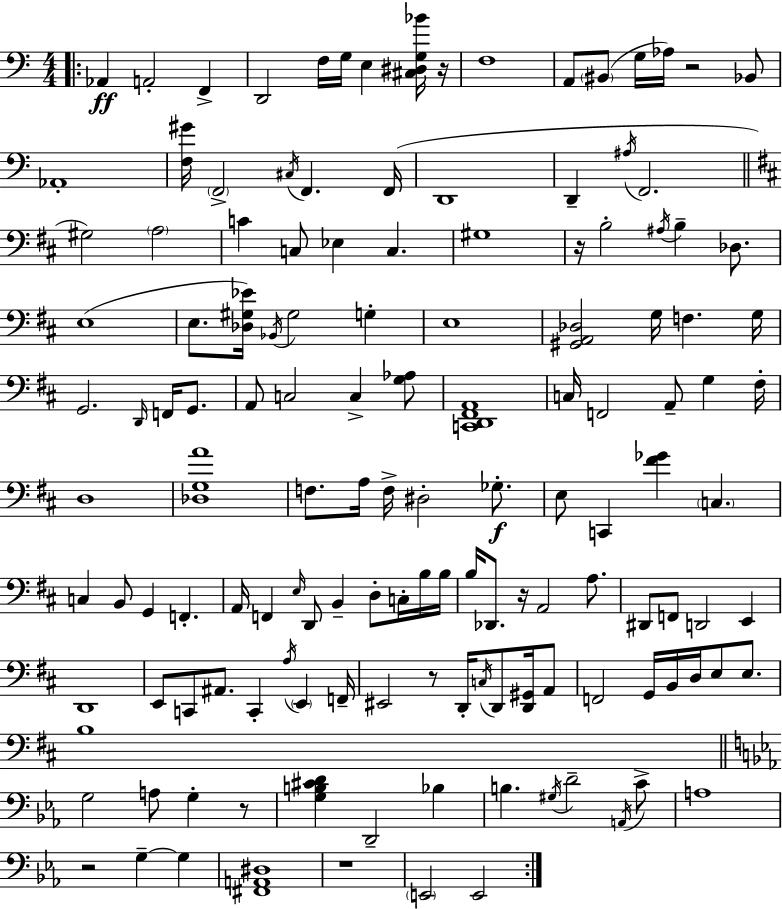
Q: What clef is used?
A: bass